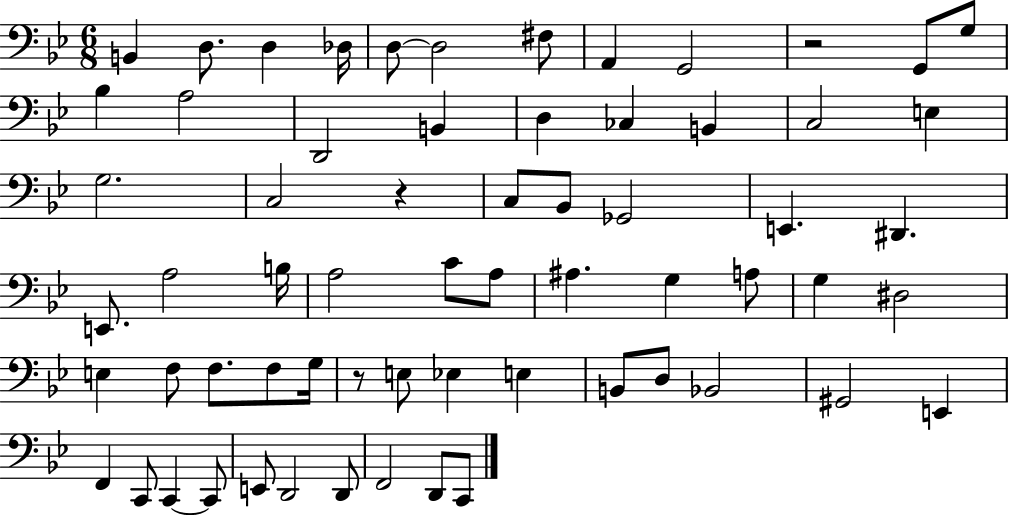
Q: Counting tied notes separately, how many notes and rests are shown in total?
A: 64